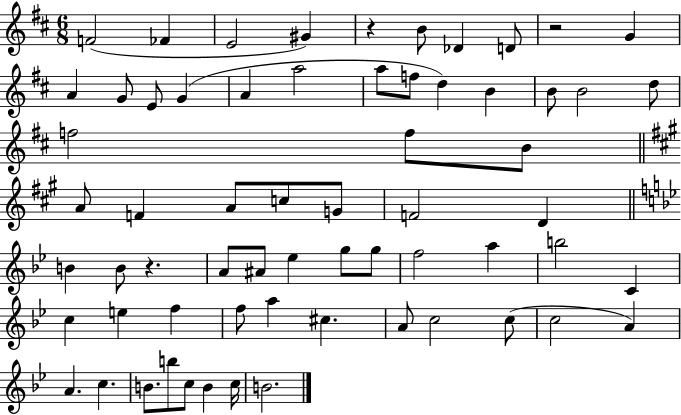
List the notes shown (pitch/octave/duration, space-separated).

F4/h Fb4/q E4/h G#4/q R/q B4/e Db4/q D4/e R/h G4/q A4/q G4/e E4/e G4/q A4/q A5/h A5/e F5/e D5/q B4/q B4/e B4/h D5/e F5/h F5/e B4/e A4/e F4/q A4/e C5/e G4/e F4/h D4/q B4/q B4/e R/q. A4/e A#4/e Eb5/q G5/e G5/e F5/h A5/q B5/h C4/q C5/q E5/q F5/q F5/e A5/q C#5/q. A4/e C5/h C5/e C5/h A4/q A4/q. C5/q. B4/e. B5/e C5/e B4/q C5/s B4/h.